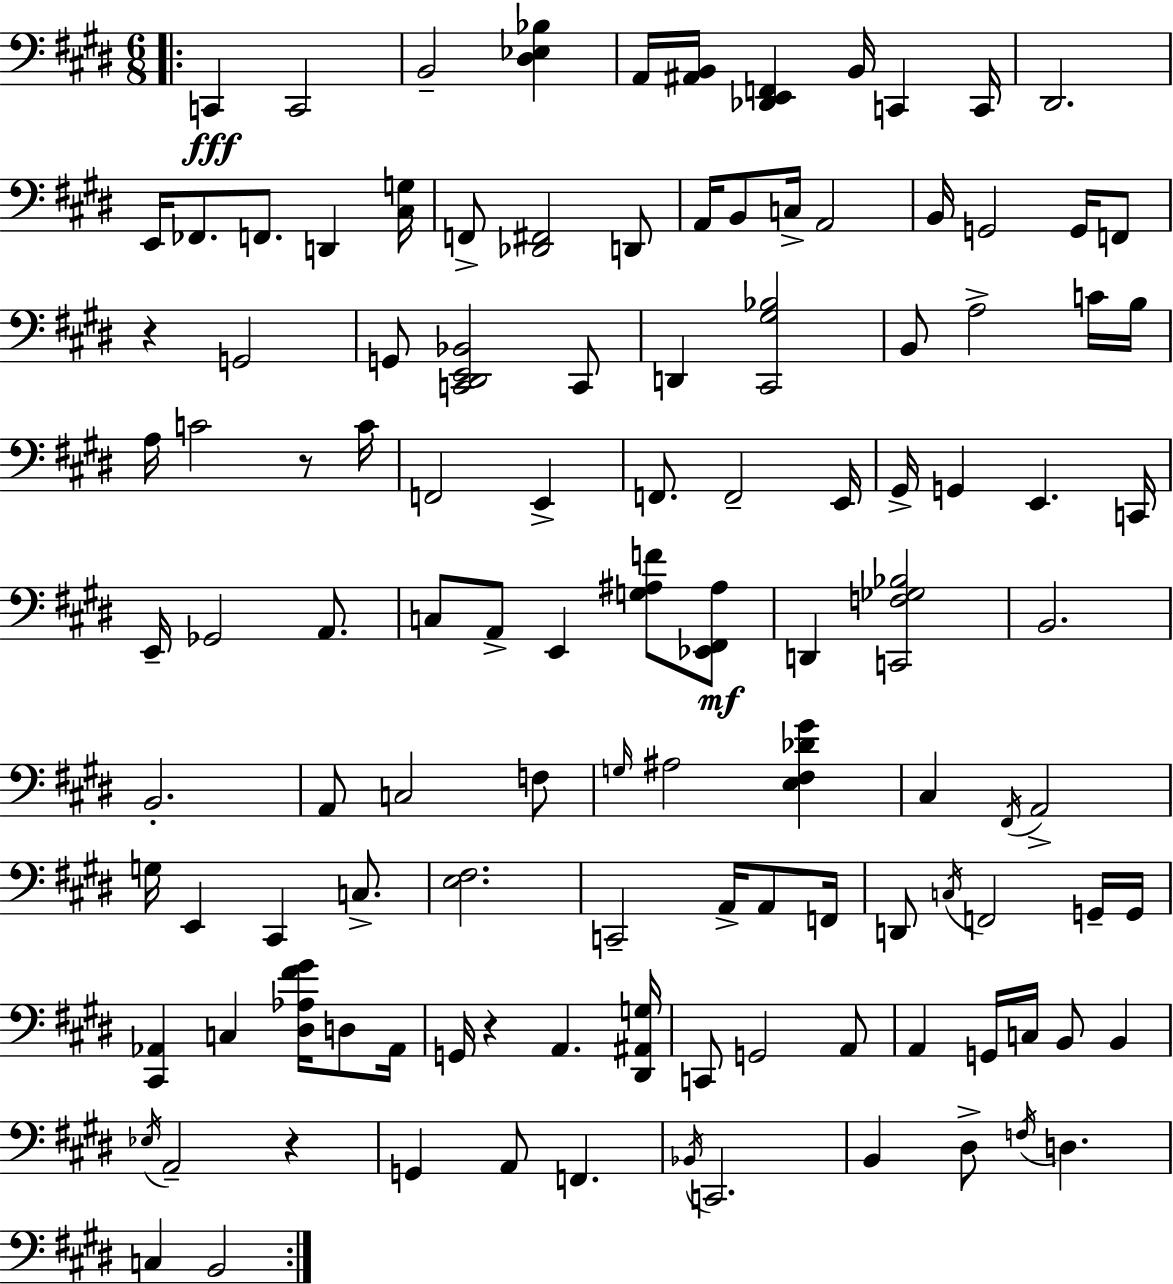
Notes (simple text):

C2/q C2/h B2/h [D#3,Eb3,Bb3]/q A2/s [A#2,B2]/s [Db2,E2,F2]/q B2/s C2/q C2/s D#2/h. E2/s Fb2/e. F2/e. D2/q [C#3,G3]/s F2/e [Db2,F#2]/h D2/e A2/s B2/e C3/s A2/h B2/s G2/h G2/s F2/e R/q G2/h G2/e [C2,D#2,E2,Bb2]/h C2/e D2/q [C#2,G#3,Bb3]/h B2/e A3/h C4/s B3/s A3/s C4/h R/e C4/s F2/h E2/q F2/e. F2/h E2/s G#2/s G2/q E2/q. C2/s E2/s Gb2/h A2/e. C3/e A2/e E2/q [G3,A#3,F4]/e [Eb2,F#2,A#3]/e D2/q [C2,F3,Gb3,Bb3]/h B2/h. B2/h. A2/e C3/h F3/e {G3/s} A#3/h [E3,F#3,Db4,G#4]/q C#3/q {F#2/s} A2/h G3/s E2/q C#2/q C3/e. [E3,F#3]/h. C2/h A2/s A2/e F2/s D2/e {C3/s} F2/h G2/s G2/s [C#2,Ab2]/q C3/q [D#3,Ab3,F#4,G#4]/s D3/e Ab2/s G2/s R/q A2/q. [D#2,A#2,G3]/s C2/e G2/h A2/e A2/q G2/s C3/s B2/e B2/q {Eb3/s} A2/h R/q G2/q A2/e F2/q. {Bb2/s} C2/h. B2/q D#3/e {F3/s} D3/q. C3/q B2/h